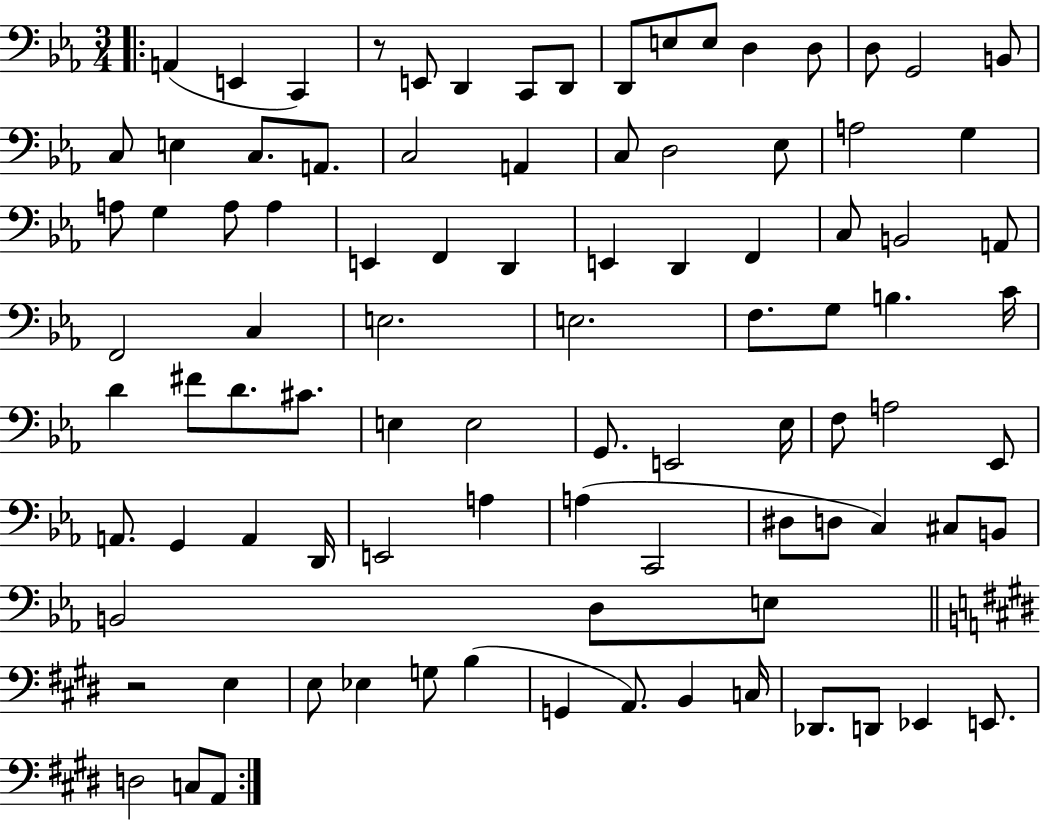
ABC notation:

X:1
T:
M:3/4
L:1/8
K:Eb clef=bass
|: (=A,,2 =E,,2 C,,2) | z =E,, D,,2 C,, D,, | D,, =E, =E, D,2 D, | D, G,,4 =B,, |
C, =E,2 C,3/2 =A,,3/2 | C,4 =A,,2 | C, D,4 E, | =A,4 G,2 |
=A, G,2 =A, =A,2 | =E,,2 F,,2 D,,2 | =E,,2 D,,2 F,,2 | C, =B,,4 =A,, |
F,,4 C,2 | =E,6 | =E,6 | F,3/2 G, =B,3 C/2 |
D2 ^F D3/2 ^C3/2 | =E,2 =E,4 | G,,3/2 =E,,4 _E,/2 | F, =A,4 E,, |
=A,,3/2 G,,2 =A,,2 D,,/2 | =E,,4 =A,2 | (=A,2 C,,4 | ^D, =D, C,2) ^C, =B,, |
=B,,4 D, =E, ||
K:E clef=bass
z4 E,2 | E, _E,2 =G, (B,2 | =G,,2 A,,3/2) B,,2 =C,/2 | _D,,3/2 =D,, _E,,2 =E,,3/2 |
=D,4 =C, A,, :|